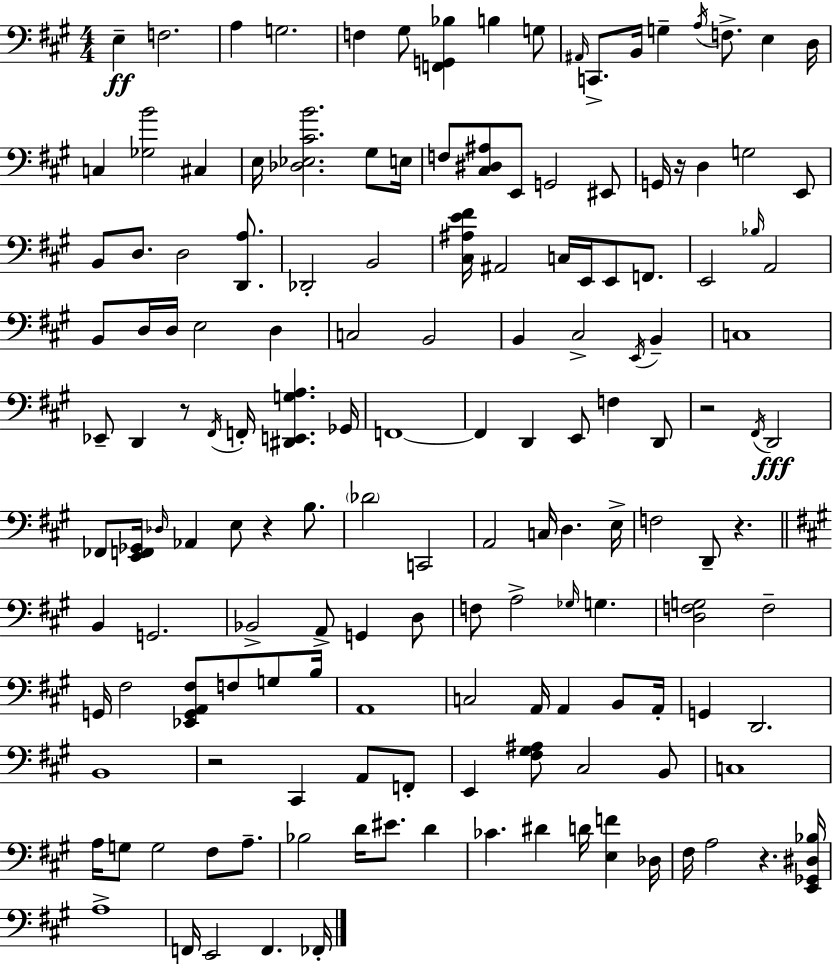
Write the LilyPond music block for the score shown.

{
  \clef bass
  \numericTimeSignature
  \time 4/4
  \key a \major
  e4--\ff f2. | a4 g2. | f4 gis8 <f, g, bes>4 b4 g8 | \grace { ais,16 } c,8.-> b,16 g4-- \acciaccatura { a16 } f8.-> e4 d16 | \break c4 <ges b'>2 cis4 | e16 <des ees cis' b'>2. gis8 e16 | f8 <cis dis ais>8 e,8 g,2 eis,8 | g,16 r16 d4 g2 e,8 | \break b,8 d8. d2 <d, a>8. | des,2-. b,2 | <cis ais e' fis'>16 ais,2 c16 e,16 e,8 f,8. | e,2 \grace { bes16 } a,2 | \break b,8 d16 d16 e2 d4 | c2 b,2 | b,4 cis2-> \acciaccatura { e,16 } b,4-- | c1 | \break ees,8-- d,4 r8 \acciaccatura { fis,16 } f,16-. <dis, e, g a>4. ges,16 | f,1~ | f,4 d,4 e,8 f4 d,8 | r2 \acciaccatura { fis,16 } d,2\fff | \break fes,8 <e, f, ges,>16 \grace { des16 } aes,4 e8 r4 b8. | \parenthesize des'2 c,2 | a,2 c16 d4. e16-> | f2 d,8-- r4. | \break \bar "||" \break \key a \major b,4 g,2. | bes,2-> a,8-> g,4 d8 | f8 a2-> \grace { ges16 } g4. | <d f g>2 f2-- | \break g,16 fis2 <ees, g, a, fis>8 f8 g8 b16 | a,1 | c2 a,16 a,4 b,8 a,16-. | g,4 d,2. | \break b,1 | r2 cis,4 a,8 f,8-. | e,4 <fis gis ais>8 cis2 b,8 | c1 | \break a16 g8 g2 fis8 a8.-- | bes2 d'16 eis'8. d'4 | ces'4. dis'4 d'16 <e f'>4 des16 | fis16 a2 r4. <e, ges, dis bes>16 | \break a1-> | f,16 e,2 f,4. fes,16-. | \bar "|."
}